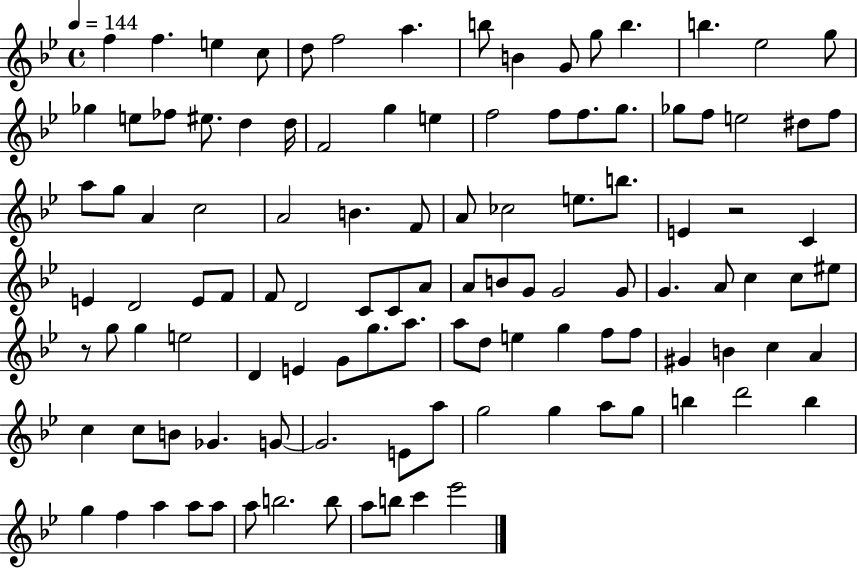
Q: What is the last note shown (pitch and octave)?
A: Eb6